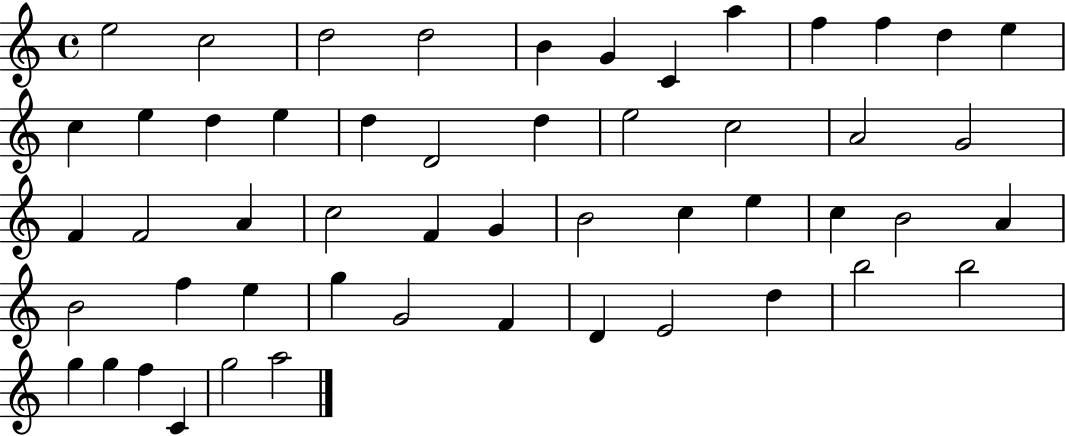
{
  \clef treble
  \time 4/4
  \defaultTimeSignature
  \key c \major
  e''2 c''2 | d''2 d''2 | b'4 g'4 c'4 a''4 | f''4 f''4 d''4 e''4 | \break c''4 e''4 d''4 e''4 | d''4 d'2 d''4 | e''2 c''2 | a'2 g'2 | \break f'4 f'2 a'4 | c''2 f'4 g'4 | b'2 c''4 e''4 | c''4 b'2 a'4 | \break b'2 f''4 e''4 | g''4 g'2 f'4 | d'4 e'2 d''4 | b''2 b''2 | \break g''4 g''4 f''4 c'4 | g''2 a''2 | \bar "|."
}